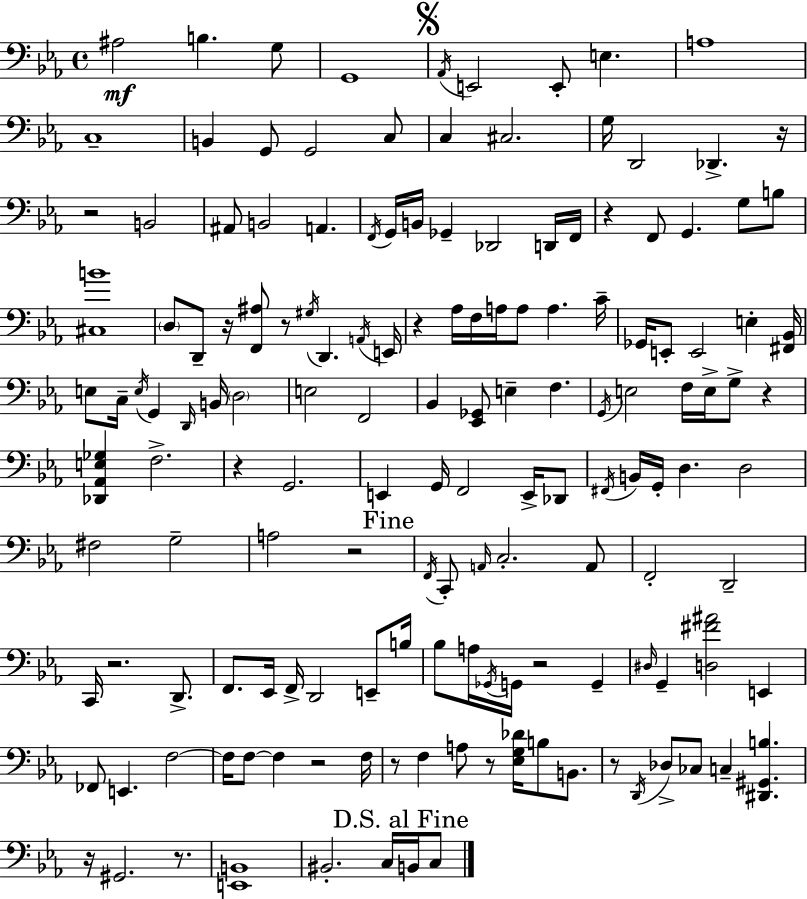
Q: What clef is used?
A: bass